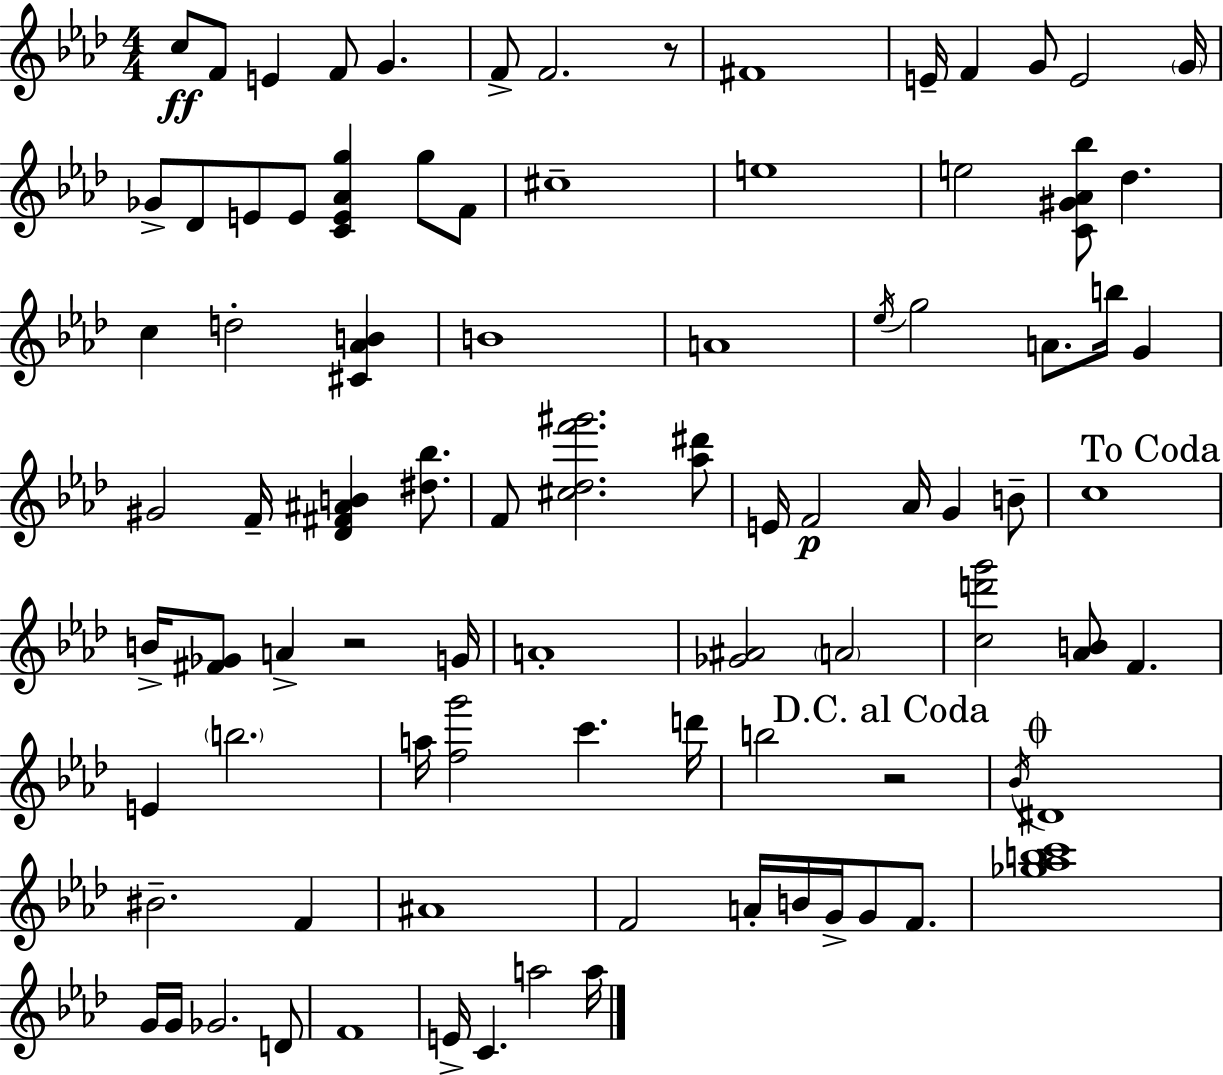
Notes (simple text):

C5/e F4/e E4/q F4/e G4/q. F4/e F4/h. R/e F#4/w E4/s F4/q G4/e E4/h G4/s Gb4/e Db4/e E4/e E4/e [C4,E4,Ab4,G5]/q G5/e F4/e C#5/w E5/w E5/h [C4,G#4,Ab4,Bb5]/e Db5/q. C5/q D5/h [C#4,Ab4,B4]/q B4/w A4/w {Eb5/s} G5/h A4/e. B5/s G4/q G#4/h F4/s [Db4,F#4,A#4,B4]/q [D#5,Bb5]/e. F4/e [C#5,Db5,F6,G#6]/h. [Ab5,D#6]/e E4/s F4/h Ab4/s G4/q B4/e C5/w B4/s [F#4,Gb4]/e A4/q R/h G4/s A4/w [Gb4,A#4]/h A4/h [C5,D6,G6]/h [Ab4,B4]/e F4/q. E4/q B5/h. A5/s [F5,G6]/h C6/q. D6/s B5/h R/h {Bb4/s} D#4/w B#4/h. F4/q A#4/w F4/h A4/s B4/s G4/s G4/e F4/e. [Gb5,Ab5,B5,C6]/w G4/s G4/s Gb4/h. D4/e F4/w E4/s C4/q. A5/h A5/s